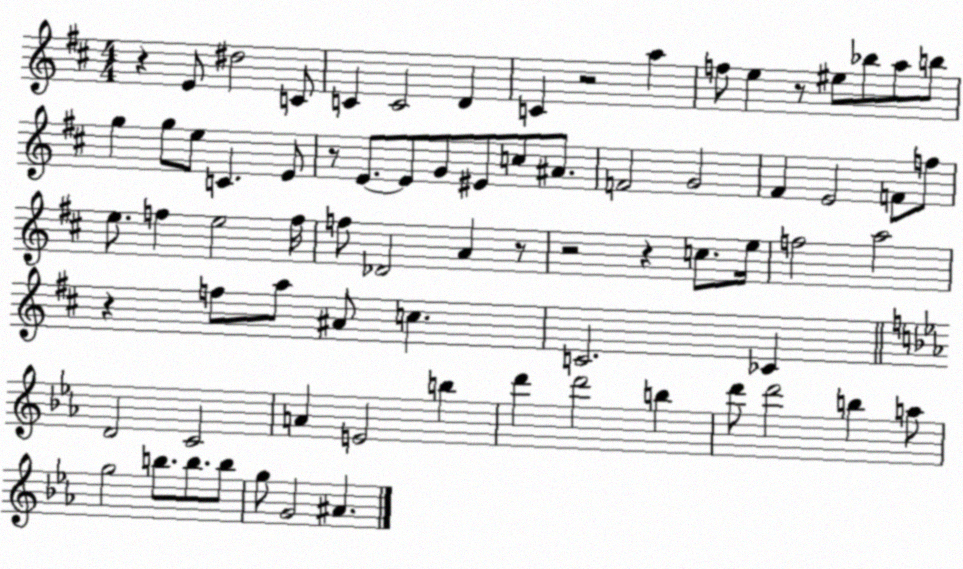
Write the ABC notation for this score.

X:1
T:
M:4/4
L:1/8
K:D
z2 E ^d4 =C | =C2 =C4 D2 | =C2 z4 a2 | =f e2 z ^e _b a =b |
g2 g e =C3 E | z E3/2- E G ^E =c ^A3/2 | =F4 G4 | F2 E4 =F =f |
e3/2 =f2 e4 =f/2 | =f _D4 A2 z | z4 z2 =c3/2 e/2 | =f4 a4 |
z2 =f a ^A =c3 | =C6 _C2 ||
K:Cm
D4 C4 | =A2 =E4 =b2 | d'2 d'4 =b2 | d' d'4 =b2 =a |
g4 =b3/2 =b3/2 =b | g G4 ^A3 |]